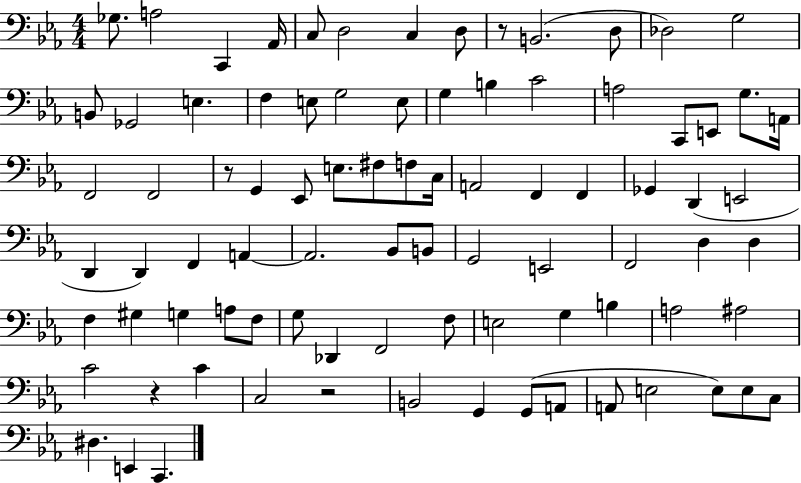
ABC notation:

X:1
T:
M:4/4
L:1/8
K:Eb clef=bass
_G,3/2 =A,4 C,,2 _A,,/2 | C, D,4 C,2 D, | z (=B,,6 D, | _D,4) G,4 |
=B,, _G,,4 =E,3 | F,2 =E, G,4 =E, | G,2 =B,2 C4 | =A,4 C,, =E,, G,3/2 =A,,/2 |
F,,4 F,,4 | z G,,2 E,, =E,3/2 ^F, =F, C,/2 | =A,,4 F,,2 F,,2 | _G,,2 (D,,2 =E,,4 |
D,,2 D,,2) F,,2 =A,,2- | =A,,6 B,, =B,, | G,,4 =E,,4 | F,,4 D,2 D,2 |
F,2 ^G,2 =G,2 =A, F, | G, _D,,2 F,,4 F, | =E,4 G,2 =B,2 | =A,4 ^A,4 |
C4 z2 C2 | C,4 z4 | =B,,4 G,,2 (G,, =A,, | =A,, =E,4 =E,) =E, C, |
^D,3 =E,,2 C,,3 |]